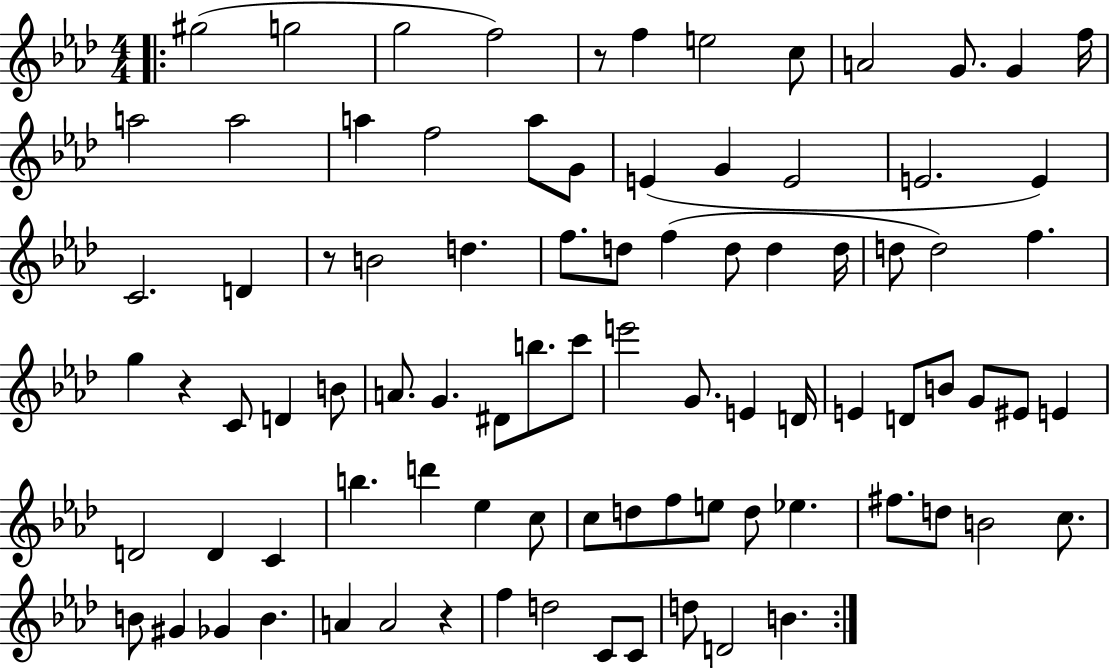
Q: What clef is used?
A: treble